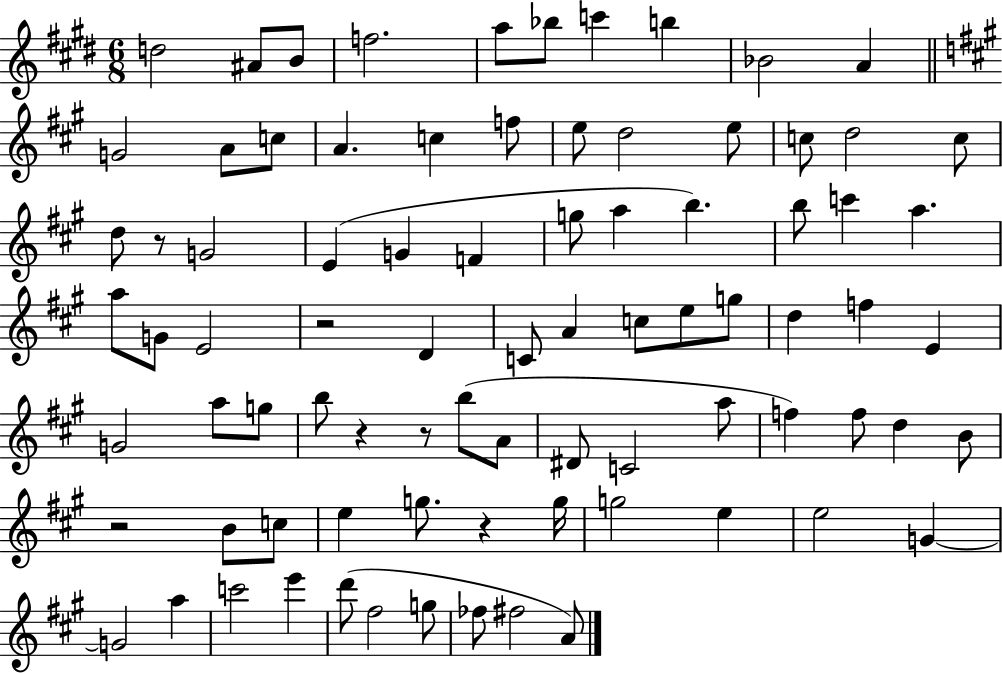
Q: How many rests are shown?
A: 6